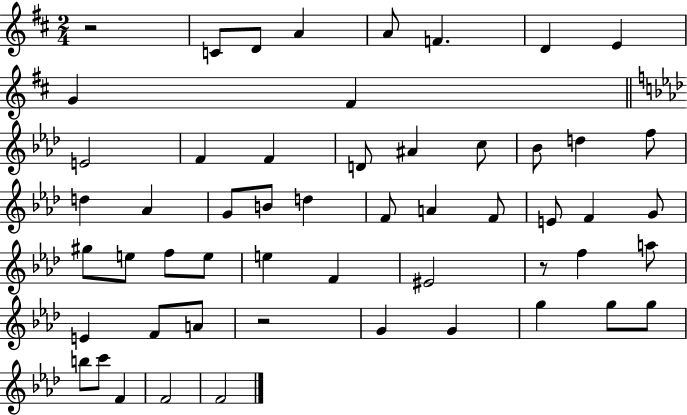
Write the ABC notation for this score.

X:1
T:
M:2/4
L:1/8
K:D
z4 | =C D A2 | A =F3 | D2 E2 |
G2 F2 ||
K:Ab
=E4 | F2 F2 | =D ^A2 c | B =d2 f |
=d2 A2 | G =B =d2 | F =A2 F | =E F2 G |
^g =e f =e | =e2 F2 | ^E4 | z f2 =a |
=E2 F =A | z4 | G2 G2 | g2 g g |
=b c' F2 | F4 | F4 |]